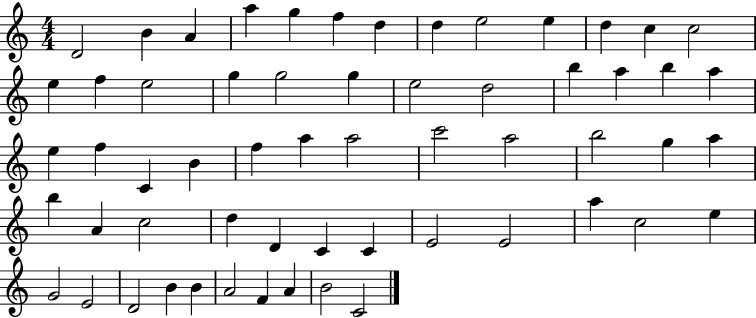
X:1
T:
M:4/4
L:1/8
K:C
D4 B2 A2 | a2 g2 f2 d2 | d2 e4 e2 | d2 c2 c4 |
e2 f2 e4 | g2 g4 g2 | e4 d4 | b2 a2 b2 a2 |
e2 f2 C2 B2 | f2 a2 a4 | c'4 a4 | b4 g2 a2 |
b2 A2 c4 | d2 D2 C2 C2 | E4 E4 | a2 c4 e2 |
G4 E4 | D4 B2 B2 | A4 F2 A2 | B4 C4 |]